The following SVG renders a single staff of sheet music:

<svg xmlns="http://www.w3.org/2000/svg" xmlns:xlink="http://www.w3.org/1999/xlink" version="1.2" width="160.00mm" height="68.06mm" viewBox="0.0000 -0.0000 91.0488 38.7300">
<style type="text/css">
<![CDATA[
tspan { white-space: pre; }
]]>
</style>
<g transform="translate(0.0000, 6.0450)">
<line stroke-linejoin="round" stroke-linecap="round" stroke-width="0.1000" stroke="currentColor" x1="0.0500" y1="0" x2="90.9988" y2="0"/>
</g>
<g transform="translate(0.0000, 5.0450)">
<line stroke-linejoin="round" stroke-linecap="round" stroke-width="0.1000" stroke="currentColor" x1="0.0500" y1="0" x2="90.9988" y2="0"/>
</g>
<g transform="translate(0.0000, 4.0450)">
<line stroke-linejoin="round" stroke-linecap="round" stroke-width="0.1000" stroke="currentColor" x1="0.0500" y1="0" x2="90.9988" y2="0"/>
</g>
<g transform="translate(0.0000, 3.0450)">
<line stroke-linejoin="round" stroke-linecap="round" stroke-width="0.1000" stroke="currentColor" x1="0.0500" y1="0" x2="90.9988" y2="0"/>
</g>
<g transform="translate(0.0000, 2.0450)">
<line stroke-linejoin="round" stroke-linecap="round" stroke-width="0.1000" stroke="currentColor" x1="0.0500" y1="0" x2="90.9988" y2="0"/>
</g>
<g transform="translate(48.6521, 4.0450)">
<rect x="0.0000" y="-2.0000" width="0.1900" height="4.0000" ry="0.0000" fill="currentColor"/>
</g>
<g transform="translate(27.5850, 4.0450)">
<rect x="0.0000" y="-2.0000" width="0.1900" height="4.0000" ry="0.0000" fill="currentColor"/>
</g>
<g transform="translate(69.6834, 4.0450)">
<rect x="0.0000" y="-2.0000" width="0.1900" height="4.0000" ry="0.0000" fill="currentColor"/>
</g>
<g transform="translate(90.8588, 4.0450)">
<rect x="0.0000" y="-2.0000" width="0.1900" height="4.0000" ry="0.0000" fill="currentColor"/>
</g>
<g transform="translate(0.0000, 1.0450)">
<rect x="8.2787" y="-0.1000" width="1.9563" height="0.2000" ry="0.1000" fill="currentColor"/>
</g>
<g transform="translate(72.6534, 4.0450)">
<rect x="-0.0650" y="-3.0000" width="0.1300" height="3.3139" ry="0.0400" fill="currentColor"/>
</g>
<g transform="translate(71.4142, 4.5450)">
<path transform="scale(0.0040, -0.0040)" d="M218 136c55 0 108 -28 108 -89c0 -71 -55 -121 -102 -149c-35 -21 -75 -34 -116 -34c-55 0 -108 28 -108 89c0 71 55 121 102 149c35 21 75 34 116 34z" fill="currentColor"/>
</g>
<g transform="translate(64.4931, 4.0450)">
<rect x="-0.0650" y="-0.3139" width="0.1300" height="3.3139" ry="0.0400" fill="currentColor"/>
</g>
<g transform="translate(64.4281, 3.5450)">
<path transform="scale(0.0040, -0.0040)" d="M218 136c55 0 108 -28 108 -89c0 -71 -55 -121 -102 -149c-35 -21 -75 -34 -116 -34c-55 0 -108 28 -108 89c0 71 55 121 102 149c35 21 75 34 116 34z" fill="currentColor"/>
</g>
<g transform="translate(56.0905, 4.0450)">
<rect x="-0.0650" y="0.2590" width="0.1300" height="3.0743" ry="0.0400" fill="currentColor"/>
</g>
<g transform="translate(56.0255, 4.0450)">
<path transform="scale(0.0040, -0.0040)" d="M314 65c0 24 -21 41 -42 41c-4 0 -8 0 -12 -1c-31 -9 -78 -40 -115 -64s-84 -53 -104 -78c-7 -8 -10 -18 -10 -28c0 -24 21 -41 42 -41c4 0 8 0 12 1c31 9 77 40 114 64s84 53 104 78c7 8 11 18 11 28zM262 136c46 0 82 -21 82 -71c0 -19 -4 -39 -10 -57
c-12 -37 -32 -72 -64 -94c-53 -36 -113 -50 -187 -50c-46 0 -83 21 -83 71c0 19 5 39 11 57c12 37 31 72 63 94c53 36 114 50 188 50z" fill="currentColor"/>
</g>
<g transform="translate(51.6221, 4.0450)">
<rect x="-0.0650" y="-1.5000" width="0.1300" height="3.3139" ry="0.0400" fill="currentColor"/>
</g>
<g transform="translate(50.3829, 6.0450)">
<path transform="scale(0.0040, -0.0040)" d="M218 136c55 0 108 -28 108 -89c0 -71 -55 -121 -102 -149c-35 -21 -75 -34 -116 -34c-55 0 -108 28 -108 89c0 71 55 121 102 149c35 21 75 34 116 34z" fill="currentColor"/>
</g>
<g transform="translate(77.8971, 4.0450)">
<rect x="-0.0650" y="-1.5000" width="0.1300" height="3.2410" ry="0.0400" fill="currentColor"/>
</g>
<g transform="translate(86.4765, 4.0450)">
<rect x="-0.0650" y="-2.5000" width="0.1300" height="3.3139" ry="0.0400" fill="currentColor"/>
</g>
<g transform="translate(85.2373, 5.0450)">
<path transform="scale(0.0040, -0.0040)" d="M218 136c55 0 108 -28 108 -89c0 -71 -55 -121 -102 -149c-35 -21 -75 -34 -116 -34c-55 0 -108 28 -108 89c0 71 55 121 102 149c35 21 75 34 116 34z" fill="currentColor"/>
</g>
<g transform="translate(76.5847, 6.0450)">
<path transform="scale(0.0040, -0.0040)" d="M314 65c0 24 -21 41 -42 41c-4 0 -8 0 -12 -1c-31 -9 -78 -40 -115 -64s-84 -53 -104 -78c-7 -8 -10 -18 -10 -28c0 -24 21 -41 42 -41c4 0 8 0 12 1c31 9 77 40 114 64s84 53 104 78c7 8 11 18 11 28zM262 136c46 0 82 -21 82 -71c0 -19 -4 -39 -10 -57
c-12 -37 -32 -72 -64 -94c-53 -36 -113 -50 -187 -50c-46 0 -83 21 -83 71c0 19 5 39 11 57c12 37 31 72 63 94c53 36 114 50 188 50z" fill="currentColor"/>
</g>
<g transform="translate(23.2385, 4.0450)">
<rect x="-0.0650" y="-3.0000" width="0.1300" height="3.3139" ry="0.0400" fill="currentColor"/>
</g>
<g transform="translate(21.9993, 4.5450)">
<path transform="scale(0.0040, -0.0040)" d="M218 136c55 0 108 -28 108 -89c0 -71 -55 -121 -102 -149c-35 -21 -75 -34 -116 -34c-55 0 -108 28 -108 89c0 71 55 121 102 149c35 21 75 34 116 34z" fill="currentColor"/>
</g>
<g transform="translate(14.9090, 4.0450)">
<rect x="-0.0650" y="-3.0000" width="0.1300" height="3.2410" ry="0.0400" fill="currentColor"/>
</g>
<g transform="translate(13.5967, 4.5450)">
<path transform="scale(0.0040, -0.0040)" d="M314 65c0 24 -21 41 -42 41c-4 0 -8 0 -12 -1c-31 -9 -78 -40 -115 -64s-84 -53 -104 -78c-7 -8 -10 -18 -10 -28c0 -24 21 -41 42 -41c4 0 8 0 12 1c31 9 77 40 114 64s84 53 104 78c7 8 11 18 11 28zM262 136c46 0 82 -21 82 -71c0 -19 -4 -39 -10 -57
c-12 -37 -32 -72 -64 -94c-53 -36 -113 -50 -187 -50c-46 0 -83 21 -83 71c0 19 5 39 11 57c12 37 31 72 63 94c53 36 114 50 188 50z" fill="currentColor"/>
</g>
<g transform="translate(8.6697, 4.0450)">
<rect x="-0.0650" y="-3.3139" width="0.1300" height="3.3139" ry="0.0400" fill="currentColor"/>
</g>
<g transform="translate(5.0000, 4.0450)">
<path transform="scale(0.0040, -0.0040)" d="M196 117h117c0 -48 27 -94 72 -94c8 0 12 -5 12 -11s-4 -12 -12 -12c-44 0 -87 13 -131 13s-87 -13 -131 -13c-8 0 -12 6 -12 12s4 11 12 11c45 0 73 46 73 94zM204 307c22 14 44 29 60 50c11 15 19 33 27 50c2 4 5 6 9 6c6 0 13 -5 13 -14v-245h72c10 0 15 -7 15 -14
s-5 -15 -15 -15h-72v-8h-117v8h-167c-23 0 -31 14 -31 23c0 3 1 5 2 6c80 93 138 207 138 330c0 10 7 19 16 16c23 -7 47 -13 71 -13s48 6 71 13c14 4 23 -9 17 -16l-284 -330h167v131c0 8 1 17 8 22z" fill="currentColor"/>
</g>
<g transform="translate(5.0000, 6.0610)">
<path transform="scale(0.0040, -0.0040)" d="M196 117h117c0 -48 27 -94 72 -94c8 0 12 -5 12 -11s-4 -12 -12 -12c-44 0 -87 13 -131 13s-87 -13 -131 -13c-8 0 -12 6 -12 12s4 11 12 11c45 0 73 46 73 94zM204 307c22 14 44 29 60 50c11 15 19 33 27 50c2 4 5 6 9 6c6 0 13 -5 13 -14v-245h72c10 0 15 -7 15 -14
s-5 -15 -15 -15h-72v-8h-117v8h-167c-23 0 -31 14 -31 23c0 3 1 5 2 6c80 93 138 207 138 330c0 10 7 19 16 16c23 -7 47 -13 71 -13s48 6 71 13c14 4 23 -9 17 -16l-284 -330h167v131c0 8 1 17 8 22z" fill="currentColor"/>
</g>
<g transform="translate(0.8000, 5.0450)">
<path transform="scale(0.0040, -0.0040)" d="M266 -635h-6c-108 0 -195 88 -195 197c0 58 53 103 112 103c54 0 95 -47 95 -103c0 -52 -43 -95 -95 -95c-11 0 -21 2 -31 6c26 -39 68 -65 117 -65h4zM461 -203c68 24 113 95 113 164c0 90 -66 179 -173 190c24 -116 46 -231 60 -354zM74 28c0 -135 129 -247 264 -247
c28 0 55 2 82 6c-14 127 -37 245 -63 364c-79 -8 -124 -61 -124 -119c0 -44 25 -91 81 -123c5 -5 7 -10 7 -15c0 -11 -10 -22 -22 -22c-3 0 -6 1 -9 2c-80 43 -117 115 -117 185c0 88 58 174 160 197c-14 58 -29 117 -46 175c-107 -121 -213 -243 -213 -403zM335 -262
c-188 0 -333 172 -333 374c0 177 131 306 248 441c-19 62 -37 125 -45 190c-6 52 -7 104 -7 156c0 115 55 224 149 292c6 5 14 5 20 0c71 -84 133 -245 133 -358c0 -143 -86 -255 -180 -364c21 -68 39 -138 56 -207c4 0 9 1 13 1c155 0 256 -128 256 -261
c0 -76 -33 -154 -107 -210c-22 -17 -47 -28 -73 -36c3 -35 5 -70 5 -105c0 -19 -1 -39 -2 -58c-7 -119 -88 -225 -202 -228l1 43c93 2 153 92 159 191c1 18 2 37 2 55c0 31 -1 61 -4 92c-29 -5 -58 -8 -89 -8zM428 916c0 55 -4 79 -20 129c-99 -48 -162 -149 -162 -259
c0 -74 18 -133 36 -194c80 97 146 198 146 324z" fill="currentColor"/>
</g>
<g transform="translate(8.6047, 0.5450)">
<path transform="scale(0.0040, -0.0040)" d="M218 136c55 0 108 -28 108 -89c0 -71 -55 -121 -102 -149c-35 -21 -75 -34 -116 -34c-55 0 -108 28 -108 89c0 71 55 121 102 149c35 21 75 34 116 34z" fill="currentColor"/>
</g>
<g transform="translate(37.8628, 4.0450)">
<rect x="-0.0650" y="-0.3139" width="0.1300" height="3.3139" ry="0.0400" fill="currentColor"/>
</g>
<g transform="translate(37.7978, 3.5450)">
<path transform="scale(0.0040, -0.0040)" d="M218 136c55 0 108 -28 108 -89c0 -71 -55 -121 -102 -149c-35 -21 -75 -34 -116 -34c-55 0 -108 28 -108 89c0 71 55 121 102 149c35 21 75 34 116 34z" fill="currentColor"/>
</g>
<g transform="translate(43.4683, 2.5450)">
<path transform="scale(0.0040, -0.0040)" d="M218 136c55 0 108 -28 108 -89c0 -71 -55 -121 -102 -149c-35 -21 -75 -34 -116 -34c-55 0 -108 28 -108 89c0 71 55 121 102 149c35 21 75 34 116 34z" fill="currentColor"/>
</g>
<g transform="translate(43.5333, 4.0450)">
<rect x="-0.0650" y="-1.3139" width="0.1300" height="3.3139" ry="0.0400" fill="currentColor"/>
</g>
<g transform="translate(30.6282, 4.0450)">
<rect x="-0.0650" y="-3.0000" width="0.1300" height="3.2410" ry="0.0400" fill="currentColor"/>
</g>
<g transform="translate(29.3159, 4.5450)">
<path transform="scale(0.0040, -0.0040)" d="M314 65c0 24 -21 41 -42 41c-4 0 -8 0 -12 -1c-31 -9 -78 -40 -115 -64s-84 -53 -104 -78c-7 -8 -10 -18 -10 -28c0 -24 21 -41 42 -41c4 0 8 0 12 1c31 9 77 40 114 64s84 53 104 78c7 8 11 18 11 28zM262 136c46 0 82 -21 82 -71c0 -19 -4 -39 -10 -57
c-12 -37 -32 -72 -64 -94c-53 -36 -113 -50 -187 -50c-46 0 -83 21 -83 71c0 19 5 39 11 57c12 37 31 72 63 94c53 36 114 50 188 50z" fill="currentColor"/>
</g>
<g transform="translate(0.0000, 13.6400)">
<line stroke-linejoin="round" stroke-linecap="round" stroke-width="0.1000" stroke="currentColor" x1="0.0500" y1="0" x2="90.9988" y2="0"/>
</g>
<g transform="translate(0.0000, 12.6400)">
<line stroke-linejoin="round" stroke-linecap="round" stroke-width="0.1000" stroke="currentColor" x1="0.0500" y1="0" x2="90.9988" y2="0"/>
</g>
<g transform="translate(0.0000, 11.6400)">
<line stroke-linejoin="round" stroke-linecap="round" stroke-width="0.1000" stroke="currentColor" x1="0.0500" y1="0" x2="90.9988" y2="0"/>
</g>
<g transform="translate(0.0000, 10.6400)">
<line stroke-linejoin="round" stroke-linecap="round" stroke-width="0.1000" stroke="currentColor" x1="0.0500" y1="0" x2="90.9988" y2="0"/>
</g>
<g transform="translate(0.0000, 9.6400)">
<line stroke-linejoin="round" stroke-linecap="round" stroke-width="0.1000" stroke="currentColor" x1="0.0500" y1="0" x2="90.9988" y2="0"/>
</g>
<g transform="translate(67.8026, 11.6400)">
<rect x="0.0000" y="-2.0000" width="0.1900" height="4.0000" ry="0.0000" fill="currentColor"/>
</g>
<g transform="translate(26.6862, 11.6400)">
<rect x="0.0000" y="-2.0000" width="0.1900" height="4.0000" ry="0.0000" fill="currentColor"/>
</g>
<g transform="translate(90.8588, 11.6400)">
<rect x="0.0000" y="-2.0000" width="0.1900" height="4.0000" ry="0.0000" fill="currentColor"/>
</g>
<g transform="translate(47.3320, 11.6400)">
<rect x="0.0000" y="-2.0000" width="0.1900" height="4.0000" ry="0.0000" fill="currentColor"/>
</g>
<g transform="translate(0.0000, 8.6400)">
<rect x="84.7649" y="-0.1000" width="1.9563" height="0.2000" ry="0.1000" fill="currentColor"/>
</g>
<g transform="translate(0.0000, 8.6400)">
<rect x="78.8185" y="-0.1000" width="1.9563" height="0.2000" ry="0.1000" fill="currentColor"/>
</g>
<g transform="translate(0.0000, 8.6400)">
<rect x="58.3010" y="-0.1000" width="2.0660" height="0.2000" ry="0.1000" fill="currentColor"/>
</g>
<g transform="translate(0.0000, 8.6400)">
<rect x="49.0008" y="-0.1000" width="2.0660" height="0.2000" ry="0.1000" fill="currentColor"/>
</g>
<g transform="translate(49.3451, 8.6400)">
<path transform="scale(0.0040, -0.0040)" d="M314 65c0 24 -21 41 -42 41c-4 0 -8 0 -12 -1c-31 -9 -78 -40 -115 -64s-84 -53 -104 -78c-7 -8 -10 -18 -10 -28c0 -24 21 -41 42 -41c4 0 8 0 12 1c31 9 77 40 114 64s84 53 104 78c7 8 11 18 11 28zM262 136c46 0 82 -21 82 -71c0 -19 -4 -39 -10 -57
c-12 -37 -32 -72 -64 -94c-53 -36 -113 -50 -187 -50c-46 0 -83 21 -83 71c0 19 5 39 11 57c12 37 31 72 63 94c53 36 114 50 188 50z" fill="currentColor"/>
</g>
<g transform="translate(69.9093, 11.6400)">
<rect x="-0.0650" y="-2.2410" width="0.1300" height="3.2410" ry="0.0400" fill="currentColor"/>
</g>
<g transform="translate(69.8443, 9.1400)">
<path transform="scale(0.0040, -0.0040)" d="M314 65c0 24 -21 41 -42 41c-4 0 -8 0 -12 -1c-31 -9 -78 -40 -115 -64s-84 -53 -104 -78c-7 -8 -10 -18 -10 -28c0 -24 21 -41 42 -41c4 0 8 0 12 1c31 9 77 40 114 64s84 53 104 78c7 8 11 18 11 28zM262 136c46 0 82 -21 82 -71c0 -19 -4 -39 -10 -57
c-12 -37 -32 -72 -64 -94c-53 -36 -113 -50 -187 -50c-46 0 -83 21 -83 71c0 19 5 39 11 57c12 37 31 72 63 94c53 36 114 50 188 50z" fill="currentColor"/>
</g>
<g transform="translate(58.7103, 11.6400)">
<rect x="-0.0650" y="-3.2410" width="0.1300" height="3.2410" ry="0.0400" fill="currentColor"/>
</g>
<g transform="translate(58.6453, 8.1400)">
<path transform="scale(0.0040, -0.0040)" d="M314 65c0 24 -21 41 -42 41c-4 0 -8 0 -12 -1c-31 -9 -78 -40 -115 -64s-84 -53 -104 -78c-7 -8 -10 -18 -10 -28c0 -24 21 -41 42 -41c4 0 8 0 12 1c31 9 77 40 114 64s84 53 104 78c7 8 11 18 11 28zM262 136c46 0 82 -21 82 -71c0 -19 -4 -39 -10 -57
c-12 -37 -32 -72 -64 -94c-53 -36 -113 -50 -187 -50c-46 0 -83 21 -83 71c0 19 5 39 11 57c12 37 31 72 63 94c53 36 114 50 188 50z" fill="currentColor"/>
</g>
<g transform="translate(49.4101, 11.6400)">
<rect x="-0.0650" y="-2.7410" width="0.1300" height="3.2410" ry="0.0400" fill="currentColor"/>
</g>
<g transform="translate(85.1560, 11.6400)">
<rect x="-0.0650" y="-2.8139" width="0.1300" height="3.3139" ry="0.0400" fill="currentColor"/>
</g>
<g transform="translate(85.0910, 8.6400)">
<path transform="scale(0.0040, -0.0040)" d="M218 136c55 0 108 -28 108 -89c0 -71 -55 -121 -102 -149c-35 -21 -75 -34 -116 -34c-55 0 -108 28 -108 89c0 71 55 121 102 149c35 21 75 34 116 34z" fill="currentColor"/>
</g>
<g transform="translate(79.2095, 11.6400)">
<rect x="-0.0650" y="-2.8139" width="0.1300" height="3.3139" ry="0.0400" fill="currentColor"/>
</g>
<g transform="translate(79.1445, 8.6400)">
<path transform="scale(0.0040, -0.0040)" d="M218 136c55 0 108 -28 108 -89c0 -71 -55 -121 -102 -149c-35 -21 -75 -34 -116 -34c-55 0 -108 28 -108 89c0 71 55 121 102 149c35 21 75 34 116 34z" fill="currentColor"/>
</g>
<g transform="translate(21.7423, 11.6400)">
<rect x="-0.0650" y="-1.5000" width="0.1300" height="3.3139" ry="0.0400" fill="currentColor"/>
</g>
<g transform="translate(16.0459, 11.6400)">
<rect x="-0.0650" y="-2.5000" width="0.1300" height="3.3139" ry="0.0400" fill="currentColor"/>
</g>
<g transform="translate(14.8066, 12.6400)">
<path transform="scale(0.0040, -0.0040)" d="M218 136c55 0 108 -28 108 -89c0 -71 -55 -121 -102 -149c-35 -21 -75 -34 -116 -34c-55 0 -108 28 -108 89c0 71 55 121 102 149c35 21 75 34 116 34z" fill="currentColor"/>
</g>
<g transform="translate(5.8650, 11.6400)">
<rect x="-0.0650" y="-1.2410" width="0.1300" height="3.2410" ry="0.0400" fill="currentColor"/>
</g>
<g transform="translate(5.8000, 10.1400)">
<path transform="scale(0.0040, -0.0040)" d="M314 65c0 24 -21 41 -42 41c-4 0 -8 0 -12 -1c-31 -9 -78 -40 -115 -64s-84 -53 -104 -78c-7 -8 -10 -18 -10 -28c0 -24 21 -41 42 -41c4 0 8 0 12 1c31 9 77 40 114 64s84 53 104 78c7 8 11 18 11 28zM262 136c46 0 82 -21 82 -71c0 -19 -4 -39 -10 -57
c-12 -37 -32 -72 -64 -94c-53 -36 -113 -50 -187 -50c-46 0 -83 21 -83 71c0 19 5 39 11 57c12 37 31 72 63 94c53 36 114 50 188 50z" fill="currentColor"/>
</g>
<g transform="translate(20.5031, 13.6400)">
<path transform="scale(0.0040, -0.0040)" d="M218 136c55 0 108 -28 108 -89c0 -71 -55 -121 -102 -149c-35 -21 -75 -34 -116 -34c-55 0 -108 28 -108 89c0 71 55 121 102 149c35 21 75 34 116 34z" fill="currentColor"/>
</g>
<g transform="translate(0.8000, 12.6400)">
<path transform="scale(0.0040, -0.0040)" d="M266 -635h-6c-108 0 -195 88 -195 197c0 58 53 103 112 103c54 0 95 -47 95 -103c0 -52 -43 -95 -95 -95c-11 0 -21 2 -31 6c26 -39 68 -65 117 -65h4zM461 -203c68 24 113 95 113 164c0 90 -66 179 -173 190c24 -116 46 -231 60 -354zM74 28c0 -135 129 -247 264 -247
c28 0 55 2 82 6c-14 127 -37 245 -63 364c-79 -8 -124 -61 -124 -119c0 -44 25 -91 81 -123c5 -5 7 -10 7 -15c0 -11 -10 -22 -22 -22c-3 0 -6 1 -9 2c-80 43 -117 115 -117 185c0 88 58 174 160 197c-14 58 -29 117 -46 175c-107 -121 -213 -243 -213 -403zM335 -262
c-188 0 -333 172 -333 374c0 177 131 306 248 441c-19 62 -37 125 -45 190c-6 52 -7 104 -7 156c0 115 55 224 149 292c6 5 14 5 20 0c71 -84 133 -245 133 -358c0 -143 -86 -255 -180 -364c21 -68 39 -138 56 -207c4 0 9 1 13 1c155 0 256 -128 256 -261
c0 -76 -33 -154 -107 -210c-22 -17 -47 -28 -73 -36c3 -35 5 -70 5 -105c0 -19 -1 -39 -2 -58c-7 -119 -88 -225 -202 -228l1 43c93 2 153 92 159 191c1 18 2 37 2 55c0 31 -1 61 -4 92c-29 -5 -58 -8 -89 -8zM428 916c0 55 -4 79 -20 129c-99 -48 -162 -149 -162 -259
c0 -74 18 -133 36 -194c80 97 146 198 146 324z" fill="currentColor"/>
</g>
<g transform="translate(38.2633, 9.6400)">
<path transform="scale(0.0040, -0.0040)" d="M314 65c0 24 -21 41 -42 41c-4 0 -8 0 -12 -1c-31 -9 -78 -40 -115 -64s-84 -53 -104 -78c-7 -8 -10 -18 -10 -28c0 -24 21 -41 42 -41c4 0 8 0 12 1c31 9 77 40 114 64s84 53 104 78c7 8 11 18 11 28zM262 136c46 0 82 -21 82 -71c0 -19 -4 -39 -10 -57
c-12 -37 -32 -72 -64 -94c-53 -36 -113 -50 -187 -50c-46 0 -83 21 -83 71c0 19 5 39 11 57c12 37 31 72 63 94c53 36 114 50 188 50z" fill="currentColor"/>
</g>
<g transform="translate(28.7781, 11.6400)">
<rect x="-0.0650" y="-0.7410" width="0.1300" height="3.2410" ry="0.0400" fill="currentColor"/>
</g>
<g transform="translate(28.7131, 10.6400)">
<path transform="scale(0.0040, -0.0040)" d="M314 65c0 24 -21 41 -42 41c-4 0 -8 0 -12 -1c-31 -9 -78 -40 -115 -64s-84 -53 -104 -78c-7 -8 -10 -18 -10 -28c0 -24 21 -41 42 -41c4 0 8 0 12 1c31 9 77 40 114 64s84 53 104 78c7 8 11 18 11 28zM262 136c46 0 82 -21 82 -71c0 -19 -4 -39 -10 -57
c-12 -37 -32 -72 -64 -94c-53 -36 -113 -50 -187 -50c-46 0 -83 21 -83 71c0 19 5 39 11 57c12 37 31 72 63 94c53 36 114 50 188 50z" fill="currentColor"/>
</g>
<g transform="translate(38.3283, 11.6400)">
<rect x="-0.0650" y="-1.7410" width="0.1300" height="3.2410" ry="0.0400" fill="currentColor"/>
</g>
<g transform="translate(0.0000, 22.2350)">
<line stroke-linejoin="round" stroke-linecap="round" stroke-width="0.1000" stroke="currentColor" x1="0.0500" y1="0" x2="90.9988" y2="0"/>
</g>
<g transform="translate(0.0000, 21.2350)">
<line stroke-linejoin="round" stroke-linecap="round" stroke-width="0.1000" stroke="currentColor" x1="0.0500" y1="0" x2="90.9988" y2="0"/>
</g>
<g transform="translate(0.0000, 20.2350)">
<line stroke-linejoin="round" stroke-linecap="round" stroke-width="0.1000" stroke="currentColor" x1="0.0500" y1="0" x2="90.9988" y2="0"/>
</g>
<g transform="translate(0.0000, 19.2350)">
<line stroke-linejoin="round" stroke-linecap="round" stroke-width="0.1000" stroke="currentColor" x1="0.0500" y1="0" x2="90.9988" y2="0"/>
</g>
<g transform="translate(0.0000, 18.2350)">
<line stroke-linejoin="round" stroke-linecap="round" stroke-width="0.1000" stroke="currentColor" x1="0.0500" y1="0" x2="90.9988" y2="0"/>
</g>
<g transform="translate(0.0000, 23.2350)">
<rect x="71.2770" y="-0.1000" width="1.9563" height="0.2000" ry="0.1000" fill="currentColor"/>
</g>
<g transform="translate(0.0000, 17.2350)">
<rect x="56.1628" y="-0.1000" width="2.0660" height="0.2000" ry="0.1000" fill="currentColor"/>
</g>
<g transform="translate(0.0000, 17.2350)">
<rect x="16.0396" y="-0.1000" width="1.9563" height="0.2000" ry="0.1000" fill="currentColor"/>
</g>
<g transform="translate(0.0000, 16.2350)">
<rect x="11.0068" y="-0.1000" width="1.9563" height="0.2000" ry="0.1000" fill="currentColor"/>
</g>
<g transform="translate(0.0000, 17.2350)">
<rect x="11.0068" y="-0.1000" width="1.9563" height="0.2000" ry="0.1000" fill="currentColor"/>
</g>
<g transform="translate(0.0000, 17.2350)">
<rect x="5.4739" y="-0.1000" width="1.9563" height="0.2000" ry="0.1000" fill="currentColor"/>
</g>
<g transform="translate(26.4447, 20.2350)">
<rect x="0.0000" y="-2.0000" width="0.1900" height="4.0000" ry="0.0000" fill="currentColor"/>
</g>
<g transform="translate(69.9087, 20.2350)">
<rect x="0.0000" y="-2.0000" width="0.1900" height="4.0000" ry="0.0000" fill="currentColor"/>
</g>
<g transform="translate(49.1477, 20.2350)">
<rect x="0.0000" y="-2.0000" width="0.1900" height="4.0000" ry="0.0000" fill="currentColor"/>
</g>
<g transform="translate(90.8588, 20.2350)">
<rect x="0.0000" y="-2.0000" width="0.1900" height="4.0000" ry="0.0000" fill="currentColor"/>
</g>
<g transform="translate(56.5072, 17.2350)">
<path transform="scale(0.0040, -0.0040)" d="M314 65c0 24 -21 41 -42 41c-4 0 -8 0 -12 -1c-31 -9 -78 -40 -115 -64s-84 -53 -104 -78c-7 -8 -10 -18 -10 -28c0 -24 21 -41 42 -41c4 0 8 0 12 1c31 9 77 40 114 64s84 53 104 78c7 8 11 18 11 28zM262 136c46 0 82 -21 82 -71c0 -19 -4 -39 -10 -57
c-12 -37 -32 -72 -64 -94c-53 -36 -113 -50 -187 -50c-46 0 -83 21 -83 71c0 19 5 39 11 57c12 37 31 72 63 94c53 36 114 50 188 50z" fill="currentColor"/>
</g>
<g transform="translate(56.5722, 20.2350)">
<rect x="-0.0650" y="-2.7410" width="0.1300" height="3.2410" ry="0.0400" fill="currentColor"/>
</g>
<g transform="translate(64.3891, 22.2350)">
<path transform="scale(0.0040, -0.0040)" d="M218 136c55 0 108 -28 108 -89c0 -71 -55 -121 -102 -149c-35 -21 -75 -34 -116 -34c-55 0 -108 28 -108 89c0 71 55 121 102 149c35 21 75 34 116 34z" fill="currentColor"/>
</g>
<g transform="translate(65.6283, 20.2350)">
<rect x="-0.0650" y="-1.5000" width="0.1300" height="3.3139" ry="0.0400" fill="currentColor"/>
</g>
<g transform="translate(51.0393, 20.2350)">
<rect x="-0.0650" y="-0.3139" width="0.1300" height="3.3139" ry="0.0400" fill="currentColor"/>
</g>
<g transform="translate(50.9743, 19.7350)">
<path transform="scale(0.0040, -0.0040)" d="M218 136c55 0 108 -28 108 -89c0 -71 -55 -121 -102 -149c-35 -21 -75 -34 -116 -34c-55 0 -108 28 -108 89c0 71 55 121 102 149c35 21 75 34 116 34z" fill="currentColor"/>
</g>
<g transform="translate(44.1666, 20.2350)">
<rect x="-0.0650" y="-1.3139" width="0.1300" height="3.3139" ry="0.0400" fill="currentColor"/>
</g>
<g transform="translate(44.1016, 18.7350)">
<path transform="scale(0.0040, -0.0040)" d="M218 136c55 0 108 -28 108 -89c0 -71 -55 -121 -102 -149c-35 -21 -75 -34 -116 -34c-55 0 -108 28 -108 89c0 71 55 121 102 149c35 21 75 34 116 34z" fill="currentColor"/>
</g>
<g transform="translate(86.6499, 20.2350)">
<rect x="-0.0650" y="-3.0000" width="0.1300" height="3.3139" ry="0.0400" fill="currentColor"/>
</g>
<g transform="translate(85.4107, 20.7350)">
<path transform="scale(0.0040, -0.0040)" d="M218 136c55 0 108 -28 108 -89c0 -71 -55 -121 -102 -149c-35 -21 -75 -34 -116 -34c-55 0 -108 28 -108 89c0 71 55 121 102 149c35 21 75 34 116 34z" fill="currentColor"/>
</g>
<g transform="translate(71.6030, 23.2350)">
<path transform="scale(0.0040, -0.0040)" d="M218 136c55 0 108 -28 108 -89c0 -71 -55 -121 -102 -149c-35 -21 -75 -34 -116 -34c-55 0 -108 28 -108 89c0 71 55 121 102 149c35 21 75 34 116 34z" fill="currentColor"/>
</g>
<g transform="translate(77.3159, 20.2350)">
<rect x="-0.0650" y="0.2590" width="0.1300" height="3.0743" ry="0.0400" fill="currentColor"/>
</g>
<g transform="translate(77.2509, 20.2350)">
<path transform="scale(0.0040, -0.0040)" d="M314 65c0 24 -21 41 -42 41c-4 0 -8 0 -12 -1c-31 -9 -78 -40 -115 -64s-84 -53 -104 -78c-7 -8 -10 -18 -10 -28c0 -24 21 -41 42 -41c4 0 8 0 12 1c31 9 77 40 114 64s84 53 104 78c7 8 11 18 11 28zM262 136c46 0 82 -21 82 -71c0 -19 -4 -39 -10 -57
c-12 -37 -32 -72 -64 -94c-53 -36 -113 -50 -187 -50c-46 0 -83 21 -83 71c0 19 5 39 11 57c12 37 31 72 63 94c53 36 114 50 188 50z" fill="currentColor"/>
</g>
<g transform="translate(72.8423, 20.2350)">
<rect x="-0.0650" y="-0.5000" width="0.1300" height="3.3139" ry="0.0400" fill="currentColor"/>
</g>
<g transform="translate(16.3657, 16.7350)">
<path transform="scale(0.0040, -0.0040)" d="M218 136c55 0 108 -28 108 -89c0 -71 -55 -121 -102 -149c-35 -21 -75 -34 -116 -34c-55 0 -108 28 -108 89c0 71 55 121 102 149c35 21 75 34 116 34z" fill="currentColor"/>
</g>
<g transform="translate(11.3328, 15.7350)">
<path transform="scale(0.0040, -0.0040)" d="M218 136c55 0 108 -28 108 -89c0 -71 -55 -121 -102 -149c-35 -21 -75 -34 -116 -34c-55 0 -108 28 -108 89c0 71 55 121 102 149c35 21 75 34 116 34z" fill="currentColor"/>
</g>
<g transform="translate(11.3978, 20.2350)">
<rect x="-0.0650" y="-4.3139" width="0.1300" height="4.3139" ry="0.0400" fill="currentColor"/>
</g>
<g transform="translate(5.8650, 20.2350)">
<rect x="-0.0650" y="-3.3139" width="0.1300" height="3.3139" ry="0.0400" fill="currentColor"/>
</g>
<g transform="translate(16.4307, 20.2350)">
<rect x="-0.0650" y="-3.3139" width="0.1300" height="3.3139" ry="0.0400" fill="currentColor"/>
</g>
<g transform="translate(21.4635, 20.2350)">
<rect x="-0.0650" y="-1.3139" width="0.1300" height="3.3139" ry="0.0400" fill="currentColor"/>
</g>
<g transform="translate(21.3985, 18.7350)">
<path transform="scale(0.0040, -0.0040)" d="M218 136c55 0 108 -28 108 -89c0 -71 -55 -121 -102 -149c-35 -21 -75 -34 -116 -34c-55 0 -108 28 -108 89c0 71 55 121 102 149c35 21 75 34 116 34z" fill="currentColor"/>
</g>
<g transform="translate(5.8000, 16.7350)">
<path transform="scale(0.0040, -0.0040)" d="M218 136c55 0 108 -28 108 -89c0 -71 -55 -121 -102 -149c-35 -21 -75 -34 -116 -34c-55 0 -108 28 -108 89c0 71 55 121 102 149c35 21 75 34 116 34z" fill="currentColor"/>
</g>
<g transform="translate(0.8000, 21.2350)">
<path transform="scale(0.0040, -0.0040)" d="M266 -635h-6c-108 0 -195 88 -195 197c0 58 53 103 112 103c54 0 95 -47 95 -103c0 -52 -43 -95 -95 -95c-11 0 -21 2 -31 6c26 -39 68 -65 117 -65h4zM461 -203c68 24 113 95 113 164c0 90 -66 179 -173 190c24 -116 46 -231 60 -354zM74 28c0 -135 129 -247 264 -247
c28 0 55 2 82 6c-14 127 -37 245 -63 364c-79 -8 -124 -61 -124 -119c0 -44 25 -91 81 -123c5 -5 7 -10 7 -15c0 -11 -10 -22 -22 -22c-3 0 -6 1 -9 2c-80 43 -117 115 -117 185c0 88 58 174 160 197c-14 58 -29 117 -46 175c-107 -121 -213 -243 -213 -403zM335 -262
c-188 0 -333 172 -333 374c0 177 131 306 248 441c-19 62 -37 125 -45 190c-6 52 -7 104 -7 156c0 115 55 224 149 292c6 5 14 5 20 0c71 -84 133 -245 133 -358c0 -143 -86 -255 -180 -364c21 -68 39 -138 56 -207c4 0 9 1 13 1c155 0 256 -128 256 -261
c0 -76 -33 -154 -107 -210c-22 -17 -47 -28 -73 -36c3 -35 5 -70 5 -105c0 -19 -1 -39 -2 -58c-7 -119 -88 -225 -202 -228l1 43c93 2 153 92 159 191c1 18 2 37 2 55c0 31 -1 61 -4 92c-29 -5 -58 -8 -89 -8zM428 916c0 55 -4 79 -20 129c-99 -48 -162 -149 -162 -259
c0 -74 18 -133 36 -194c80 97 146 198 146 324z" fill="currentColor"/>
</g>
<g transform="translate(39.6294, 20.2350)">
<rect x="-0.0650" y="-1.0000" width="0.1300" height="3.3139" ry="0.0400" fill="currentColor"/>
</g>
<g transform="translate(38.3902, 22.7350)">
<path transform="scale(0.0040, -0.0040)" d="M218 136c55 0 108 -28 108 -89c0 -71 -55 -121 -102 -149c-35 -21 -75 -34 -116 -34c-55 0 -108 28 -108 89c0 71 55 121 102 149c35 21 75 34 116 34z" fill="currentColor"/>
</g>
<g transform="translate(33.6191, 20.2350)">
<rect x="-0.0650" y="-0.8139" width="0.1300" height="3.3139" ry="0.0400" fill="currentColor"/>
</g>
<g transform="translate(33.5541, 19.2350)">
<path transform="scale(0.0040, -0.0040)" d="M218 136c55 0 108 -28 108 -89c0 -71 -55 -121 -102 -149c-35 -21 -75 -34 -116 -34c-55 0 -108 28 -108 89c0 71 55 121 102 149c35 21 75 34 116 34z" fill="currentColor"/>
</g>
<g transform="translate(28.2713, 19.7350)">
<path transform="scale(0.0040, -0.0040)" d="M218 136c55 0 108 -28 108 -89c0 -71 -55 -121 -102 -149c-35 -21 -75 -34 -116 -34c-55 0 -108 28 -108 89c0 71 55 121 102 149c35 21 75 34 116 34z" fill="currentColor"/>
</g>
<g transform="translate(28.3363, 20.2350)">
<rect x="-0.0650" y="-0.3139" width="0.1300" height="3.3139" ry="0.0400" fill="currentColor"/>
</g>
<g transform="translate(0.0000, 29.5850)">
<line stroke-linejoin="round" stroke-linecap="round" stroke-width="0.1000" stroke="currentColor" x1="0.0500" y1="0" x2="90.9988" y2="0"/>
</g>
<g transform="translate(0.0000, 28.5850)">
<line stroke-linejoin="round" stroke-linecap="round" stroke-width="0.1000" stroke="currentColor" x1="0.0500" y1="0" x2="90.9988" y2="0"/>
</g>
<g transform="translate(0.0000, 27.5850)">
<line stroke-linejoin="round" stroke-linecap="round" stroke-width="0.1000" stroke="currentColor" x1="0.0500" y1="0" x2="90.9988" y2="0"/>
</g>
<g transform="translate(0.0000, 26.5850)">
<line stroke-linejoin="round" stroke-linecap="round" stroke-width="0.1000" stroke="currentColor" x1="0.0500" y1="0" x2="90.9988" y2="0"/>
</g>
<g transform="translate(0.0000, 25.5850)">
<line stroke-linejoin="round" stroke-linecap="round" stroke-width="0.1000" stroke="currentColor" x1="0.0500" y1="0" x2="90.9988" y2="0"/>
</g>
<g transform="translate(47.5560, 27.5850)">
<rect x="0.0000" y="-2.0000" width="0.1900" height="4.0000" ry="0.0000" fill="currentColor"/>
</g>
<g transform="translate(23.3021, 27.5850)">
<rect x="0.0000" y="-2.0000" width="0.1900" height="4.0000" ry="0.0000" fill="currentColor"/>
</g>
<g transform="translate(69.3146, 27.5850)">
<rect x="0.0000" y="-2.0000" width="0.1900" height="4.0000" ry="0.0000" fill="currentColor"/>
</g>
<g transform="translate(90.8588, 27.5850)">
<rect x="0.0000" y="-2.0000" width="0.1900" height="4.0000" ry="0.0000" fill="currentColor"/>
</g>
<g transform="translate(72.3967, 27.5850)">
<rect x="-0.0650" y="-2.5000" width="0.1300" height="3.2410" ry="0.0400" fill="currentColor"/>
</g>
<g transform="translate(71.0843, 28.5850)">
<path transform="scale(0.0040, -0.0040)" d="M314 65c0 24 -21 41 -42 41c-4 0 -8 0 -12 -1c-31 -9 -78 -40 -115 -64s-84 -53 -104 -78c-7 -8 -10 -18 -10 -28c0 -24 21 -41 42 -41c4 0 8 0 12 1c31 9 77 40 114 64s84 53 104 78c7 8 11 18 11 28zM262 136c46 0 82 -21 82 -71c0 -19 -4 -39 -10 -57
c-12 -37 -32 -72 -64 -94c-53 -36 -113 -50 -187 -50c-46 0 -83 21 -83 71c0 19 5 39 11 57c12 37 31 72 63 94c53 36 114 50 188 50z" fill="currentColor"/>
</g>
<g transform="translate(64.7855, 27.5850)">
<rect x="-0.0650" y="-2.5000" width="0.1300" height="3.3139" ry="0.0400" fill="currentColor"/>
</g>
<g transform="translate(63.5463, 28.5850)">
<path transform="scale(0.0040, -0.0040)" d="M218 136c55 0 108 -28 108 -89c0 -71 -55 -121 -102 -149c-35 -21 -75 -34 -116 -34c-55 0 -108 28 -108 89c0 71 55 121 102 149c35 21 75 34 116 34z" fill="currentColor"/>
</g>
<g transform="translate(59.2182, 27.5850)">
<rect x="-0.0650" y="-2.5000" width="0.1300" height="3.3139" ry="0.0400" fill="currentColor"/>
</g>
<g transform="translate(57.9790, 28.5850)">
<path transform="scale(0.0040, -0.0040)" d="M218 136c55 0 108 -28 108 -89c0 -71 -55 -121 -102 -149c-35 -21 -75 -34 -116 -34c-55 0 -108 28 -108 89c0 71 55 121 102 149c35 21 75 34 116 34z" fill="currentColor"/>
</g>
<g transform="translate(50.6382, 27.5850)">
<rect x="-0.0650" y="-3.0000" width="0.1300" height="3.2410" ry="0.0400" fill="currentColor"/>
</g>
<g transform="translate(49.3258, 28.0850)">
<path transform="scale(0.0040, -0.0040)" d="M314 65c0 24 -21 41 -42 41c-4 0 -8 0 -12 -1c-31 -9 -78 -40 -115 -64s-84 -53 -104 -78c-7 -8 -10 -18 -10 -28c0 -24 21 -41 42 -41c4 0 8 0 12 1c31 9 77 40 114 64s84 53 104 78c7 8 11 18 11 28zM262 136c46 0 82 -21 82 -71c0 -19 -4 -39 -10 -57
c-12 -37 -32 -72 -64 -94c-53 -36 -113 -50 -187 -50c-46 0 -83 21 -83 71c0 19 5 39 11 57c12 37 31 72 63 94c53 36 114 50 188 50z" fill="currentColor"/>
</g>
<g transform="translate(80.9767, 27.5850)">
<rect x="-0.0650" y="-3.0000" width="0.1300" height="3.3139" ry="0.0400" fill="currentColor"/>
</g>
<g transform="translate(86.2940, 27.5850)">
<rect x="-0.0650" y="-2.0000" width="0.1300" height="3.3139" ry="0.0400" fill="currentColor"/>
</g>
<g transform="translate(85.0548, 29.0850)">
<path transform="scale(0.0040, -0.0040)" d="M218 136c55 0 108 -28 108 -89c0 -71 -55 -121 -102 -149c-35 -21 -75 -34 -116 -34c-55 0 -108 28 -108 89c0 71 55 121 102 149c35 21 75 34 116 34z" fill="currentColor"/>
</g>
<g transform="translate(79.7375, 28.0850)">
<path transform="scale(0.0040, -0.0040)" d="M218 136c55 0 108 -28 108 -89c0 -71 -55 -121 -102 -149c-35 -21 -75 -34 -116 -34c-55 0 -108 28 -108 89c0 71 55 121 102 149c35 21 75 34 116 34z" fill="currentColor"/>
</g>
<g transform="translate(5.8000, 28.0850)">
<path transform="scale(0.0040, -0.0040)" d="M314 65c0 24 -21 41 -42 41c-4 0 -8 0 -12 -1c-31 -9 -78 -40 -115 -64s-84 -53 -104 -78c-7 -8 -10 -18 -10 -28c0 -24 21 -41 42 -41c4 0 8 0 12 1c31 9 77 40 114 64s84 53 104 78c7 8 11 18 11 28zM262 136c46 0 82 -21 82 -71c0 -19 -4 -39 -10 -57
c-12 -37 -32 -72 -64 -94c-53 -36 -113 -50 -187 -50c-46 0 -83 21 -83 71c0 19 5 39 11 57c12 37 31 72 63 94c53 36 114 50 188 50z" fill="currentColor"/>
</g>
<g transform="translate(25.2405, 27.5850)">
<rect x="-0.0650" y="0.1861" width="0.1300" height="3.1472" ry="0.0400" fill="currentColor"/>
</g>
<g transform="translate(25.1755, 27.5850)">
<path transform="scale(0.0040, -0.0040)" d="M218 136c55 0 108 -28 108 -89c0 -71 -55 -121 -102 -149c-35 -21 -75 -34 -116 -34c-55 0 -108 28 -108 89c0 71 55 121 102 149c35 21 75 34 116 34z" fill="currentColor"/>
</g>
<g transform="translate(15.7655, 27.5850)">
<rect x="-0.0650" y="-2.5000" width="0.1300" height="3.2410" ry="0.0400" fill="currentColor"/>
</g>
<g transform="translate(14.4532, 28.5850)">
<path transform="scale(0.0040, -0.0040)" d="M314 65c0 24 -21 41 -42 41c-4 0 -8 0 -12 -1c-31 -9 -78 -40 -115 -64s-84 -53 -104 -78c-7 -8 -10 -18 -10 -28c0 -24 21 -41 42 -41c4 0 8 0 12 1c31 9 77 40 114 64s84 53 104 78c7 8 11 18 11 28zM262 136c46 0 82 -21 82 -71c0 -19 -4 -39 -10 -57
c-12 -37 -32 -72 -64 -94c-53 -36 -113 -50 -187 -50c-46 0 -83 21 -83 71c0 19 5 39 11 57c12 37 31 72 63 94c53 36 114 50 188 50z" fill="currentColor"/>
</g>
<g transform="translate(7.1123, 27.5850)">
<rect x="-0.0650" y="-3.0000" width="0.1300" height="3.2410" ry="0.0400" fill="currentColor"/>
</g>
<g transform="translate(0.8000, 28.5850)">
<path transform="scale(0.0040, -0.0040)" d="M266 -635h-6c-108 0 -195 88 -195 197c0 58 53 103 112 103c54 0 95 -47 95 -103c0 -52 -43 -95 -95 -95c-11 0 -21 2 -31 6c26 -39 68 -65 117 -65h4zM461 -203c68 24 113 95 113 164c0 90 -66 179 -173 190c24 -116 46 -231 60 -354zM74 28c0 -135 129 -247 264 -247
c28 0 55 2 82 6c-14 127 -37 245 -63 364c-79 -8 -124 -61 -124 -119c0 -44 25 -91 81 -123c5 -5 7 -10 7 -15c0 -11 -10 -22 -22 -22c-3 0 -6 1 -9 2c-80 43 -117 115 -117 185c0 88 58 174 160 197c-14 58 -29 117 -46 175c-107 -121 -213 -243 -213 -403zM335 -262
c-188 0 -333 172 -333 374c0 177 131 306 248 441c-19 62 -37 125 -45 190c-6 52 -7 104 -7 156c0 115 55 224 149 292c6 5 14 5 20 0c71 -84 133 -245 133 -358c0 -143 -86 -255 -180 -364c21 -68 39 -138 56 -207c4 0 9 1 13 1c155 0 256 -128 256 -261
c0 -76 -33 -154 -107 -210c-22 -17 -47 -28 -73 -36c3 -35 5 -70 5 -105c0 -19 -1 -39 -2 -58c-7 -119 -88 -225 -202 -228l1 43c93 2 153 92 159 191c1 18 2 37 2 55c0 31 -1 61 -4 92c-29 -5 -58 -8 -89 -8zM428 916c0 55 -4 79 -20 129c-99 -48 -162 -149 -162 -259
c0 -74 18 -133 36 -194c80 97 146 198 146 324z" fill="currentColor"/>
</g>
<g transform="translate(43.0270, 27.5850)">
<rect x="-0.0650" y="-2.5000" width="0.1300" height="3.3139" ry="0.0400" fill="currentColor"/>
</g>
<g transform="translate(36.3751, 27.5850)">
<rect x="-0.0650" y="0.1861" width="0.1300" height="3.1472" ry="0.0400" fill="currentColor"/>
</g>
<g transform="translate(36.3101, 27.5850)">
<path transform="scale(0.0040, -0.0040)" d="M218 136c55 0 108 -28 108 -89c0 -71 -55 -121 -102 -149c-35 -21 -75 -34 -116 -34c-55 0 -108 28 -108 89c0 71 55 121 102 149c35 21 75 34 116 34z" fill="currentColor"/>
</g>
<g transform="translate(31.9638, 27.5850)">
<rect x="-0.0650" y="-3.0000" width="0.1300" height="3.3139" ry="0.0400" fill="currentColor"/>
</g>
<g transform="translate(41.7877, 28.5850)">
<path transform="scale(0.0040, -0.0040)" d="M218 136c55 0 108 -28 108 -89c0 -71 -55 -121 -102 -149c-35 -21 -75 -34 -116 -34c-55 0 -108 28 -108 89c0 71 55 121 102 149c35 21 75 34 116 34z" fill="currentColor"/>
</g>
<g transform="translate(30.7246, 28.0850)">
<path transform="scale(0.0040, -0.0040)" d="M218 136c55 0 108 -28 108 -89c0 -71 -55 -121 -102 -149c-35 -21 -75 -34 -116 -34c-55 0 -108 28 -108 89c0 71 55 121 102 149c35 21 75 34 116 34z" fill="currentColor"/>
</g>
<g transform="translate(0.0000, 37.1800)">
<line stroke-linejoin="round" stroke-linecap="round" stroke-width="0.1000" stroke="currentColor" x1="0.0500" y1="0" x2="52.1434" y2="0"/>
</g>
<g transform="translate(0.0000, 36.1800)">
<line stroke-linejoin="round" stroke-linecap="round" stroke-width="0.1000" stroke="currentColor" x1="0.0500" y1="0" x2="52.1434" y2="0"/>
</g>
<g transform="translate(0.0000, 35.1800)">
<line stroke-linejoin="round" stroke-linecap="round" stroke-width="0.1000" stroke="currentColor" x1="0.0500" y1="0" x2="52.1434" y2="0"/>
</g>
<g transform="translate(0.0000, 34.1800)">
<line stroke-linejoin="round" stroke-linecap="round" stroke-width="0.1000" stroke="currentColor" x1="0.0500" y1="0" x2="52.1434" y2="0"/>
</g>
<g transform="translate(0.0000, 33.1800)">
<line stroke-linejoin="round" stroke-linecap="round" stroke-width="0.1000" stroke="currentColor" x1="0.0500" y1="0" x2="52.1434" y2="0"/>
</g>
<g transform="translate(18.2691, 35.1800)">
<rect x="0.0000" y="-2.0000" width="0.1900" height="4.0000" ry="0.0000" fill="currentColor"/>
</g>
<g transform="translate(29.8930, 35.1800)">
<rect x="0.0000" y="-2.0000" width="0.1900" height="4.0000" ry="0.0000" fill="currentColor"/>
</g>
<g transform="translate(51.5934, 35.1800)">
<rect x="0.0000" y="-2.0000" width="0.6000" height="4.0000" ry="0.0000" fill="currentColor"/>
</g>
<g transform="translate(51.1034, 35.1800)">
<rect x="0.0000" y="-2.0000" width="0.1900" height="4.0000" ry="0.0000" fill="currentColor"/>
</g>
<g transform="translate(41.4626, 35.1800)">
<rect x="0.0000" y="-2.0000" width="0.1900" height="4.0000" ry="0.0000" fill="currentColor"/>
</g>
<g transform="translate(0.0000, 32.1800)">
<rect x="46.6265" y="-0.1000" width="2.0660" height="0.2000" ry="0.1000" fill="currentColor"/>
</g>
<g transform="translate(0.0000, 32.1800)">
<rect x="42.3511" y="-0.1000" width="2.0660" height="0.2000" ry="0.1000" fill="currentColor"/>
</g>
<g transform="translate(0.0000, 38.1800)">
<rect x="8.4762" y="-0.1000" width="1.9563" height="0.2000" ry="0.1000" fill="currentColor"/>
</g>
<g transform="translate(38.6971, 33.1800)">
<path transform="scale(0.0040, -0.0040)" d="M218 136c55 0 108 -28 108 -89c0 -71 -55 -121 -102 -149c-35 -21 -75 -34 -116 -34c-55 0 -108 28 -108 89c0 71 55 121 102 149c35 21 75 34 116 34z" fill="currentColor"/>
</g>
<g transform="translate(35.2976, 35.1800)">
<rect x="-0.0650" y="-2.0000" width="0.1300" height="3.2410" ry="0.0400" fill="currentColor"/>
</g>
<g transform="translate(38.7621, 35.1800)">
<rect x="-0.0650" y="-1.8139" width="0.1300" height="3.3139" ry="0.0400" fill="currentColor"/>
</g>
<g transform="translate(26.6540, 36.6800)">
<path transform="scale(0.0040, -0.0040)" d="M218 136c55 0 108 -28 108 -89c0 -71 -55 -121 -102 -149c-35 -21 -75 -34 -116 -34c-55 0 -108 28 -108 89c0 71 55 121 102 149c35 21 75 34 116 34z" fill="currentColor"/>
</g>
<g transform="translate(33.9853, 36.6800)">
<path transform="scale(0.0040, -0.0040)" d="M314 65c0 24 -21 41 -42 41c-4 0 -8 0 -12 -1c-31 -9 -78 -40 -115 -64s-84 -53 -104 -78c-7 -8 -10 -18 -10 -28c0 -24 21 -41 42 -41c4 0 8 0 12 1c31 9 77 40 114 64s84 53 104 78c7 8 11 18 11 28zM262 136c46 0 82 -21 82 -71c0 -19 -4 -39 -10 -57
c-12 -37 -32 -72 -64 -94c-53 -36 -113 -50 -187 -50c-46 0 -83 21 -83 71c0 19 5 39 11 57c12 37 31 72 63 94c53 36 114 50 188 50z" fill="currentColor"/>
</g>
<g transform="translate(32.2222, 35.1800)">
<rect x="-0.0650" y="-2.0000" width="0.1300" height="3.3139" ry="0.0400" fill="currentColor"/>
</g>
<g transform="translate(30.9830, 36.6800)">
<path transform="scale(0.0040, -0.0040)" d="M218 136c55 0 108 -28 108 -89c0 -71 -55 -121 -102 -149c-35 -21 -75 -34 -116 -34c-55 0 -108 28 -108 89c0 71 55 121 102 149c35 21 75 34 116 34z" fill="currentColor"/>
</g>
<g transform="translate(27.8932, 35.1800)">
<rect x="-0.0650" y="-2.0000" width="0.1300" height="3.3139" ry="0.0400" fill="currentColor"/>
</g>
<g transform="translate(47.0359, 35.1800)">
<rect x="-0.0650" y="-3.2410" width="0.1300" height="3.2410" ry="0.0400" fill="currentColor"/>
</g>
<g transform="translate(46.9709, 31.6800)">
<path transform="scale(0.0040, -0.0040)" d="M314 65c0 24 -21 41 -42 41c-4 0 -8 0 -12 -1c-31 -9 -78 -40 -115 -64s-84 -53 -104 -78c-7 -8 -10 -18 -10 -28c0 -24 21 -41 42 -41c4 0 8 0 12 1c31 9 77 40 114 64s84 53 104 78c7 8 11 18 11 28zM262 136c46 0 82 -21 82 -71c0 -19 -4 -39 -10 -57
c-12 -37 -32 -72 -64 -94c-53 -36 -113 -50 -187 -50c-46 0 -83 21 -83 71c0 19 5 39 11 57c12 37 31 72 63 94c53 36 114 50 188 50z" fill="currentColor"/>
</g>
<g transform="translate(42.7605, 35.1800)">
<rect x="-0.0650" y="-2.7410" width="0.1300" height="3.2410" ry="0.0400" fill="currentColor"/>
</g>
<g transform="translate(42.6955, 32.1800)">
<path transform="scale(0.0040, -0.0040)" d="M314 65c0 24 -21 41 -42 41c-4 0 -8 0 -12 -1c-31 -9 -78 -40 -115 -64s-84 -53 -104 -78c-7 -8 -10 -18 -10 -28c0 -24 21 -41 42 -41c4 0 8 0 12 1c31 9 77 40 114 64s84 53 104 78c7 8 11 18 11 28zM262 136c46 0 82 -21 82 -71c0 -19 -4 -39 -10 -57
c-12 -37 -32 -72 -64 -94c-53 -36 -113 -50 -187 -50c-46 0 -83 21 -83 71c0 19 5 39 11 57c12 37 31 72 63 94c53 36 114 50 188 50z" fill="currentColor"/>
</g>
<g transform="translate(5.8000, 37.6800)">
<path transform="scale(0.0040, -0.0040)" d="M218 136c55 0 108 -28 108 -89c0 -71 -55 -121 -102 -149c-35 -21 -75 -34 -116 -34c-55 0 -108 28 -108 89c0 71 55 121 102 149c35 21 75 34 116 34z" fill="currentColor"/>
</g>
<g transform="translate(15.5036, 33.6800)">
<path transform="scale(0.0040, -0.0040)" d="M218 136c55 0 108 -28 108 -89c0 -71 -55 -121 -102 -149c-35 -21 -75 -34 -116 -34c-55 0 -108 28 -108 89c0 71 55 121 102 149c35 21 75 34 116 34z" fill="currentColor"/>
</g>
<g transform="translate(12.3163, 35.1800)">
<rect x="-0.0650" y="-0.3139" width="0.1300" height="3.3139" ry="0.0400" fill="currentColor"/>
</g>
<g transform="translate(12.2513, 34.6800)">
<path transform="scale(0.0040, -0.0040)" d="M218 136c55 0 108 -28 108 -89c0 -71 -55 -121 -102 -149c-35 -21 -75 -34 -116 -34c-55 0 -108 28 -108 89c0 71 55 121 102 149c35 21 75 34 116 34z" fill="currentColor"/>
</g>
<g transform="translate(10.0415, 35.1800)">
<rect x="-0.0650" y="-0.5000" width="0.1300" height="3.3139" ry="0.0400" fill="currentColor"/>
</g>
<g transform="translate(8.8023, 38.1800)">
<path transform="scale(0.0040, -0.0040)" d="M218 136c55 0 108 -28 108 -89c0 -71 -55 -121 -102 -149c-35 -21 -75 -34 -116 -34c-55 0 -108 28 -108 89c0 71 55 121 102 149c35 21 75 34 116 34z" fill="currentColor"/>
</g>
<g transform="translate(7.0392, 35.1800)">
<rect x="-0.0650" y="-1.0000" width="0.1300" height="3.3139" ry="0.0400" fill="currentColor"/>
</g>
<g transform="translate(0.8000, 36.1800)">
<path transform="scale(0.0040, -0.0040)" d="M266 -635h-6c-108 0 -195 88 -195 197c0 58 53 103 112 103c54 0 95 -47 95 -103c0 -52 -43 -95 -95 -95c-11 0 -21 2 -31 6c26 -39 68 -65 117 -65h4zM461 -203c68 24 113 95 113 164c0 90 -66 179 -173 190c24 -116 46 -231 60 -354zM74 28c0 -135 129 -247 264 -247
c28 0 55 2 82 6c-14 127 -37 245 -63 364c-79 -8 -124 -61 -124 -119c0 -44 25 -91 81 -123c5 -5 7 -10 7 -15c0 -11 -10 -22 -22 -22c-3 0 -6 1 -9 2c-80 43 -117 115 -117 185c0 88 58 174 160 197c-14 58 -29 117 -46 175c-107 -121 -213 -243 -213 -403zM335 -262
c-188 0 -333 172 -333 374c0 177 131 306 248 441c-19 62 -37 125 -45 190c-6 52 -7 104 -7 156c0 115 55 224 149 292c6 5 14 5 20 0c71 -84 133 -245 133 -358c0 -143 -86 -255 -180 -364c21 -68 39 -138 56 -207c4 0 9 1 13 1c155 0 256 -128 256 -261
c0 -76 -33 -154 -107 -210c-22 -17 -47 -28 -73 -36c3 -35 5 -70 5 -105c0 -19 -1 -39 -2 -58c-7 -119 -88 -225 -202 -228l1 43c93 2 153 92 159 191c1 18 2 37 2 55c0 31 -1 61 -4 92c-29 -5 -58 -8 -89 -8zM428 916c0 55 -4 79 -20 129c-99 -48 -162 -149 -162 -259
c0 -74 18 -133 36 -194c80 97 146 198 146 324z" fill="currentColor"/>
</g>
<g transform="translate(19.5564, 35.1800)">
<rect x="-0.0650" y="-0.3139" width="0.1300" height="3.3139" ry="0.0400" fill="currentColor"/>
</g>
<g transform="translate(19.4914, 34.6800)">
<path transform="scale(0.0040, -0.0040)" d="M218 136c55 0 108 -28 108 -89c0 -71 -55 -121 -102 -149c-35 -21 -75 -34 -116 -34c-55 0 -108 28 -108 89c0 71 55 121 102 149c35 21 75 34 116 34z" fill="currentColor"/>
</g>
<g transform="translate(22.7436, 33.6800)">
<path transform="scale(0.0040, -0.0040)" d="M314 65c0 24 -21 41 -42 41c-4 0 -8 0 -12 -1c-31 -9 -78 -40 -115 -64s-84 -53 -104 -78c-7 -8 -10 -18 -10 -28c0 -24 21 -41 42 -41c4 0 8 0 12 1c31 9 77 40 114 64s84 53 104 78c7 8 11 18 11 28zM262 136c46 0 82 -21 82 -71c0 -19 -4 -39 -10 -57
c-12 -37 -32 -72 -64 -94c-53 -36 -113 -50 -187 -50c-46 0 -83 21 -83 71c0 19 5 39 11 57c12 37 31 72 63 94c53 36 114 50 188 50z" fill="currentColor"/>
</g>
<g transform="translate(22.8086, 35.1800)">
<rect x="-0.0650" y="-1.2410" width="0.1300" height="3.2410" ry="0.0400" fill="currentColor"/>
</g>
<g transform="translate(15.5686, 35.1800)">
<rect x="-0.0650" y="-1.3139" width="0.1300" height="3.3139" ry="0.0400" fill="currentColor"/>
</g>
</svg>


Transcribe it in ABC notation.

X:1
T:
M:4/4
L:1/8
K:C
b2 A4 A2 | A4 c2 e2 | E2 B4 c2 | A2 E4 G2 |
e4 G2 E2 | d4 f4 | a4 b4 | g4 a2 a2 |
b2 d'2 b2 e2 | c2 d2 D2 e2 | c2 a4 E2 | C2 B4 A2 |
A4 G4 | B2 A2 B2 G2 | A4 G2 G2 | G4 A2 F2 |
D2 C2 c2 e2 | c2 e4 F2 | F2 F4 f2 | a4 b4 |]